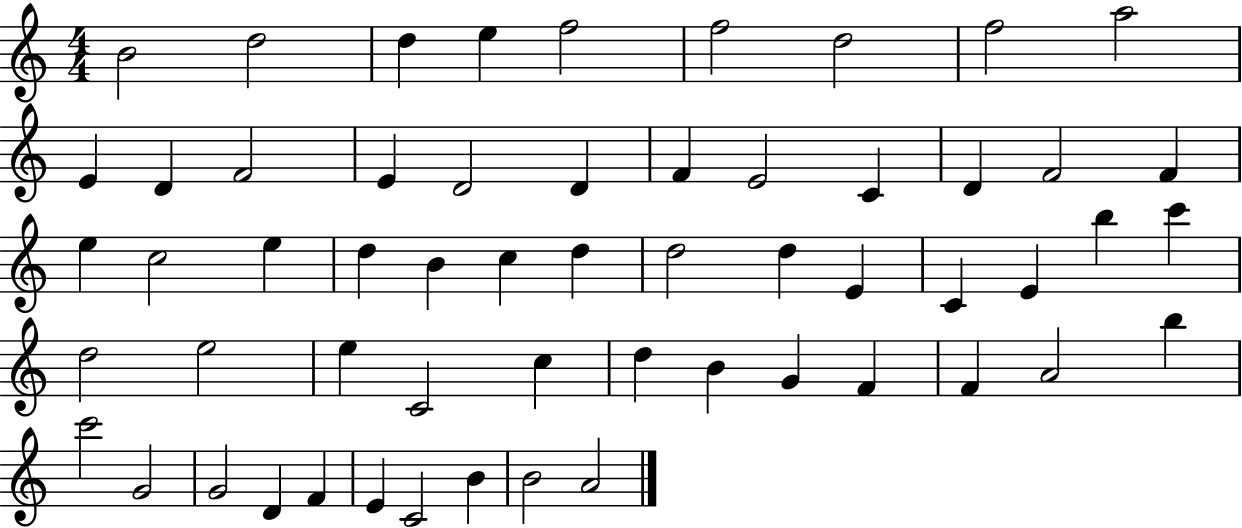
{
  \clef treble
  \numericTimeSignature
  \time 4/4
  \key c \major
  b'2 d''2 | d''4 e''4 f''2 | f''2 d''2 | f''2 a''2 | \break e'4 d'4 f'2 | e'4 d'2 d'4 | f'4 e'2 c'4 | d'4 f'2 f'4 | \break e''4 c''2 e''4 | d''4 b'4 c''4 d''4 | d''2 d''4 e'4 | c'4 e'4 b''4 c'''4 | \break d''2 e''2 | e''4 c'2 c''4 | d''4 b'4 g'4 f'4 | f'4 a'2 b''4 | \break c'''2 g'2 | g'2 d'4 f'4 | e'4 c'2 b'4 | b'2 a'2 | \break \bar "|."
}